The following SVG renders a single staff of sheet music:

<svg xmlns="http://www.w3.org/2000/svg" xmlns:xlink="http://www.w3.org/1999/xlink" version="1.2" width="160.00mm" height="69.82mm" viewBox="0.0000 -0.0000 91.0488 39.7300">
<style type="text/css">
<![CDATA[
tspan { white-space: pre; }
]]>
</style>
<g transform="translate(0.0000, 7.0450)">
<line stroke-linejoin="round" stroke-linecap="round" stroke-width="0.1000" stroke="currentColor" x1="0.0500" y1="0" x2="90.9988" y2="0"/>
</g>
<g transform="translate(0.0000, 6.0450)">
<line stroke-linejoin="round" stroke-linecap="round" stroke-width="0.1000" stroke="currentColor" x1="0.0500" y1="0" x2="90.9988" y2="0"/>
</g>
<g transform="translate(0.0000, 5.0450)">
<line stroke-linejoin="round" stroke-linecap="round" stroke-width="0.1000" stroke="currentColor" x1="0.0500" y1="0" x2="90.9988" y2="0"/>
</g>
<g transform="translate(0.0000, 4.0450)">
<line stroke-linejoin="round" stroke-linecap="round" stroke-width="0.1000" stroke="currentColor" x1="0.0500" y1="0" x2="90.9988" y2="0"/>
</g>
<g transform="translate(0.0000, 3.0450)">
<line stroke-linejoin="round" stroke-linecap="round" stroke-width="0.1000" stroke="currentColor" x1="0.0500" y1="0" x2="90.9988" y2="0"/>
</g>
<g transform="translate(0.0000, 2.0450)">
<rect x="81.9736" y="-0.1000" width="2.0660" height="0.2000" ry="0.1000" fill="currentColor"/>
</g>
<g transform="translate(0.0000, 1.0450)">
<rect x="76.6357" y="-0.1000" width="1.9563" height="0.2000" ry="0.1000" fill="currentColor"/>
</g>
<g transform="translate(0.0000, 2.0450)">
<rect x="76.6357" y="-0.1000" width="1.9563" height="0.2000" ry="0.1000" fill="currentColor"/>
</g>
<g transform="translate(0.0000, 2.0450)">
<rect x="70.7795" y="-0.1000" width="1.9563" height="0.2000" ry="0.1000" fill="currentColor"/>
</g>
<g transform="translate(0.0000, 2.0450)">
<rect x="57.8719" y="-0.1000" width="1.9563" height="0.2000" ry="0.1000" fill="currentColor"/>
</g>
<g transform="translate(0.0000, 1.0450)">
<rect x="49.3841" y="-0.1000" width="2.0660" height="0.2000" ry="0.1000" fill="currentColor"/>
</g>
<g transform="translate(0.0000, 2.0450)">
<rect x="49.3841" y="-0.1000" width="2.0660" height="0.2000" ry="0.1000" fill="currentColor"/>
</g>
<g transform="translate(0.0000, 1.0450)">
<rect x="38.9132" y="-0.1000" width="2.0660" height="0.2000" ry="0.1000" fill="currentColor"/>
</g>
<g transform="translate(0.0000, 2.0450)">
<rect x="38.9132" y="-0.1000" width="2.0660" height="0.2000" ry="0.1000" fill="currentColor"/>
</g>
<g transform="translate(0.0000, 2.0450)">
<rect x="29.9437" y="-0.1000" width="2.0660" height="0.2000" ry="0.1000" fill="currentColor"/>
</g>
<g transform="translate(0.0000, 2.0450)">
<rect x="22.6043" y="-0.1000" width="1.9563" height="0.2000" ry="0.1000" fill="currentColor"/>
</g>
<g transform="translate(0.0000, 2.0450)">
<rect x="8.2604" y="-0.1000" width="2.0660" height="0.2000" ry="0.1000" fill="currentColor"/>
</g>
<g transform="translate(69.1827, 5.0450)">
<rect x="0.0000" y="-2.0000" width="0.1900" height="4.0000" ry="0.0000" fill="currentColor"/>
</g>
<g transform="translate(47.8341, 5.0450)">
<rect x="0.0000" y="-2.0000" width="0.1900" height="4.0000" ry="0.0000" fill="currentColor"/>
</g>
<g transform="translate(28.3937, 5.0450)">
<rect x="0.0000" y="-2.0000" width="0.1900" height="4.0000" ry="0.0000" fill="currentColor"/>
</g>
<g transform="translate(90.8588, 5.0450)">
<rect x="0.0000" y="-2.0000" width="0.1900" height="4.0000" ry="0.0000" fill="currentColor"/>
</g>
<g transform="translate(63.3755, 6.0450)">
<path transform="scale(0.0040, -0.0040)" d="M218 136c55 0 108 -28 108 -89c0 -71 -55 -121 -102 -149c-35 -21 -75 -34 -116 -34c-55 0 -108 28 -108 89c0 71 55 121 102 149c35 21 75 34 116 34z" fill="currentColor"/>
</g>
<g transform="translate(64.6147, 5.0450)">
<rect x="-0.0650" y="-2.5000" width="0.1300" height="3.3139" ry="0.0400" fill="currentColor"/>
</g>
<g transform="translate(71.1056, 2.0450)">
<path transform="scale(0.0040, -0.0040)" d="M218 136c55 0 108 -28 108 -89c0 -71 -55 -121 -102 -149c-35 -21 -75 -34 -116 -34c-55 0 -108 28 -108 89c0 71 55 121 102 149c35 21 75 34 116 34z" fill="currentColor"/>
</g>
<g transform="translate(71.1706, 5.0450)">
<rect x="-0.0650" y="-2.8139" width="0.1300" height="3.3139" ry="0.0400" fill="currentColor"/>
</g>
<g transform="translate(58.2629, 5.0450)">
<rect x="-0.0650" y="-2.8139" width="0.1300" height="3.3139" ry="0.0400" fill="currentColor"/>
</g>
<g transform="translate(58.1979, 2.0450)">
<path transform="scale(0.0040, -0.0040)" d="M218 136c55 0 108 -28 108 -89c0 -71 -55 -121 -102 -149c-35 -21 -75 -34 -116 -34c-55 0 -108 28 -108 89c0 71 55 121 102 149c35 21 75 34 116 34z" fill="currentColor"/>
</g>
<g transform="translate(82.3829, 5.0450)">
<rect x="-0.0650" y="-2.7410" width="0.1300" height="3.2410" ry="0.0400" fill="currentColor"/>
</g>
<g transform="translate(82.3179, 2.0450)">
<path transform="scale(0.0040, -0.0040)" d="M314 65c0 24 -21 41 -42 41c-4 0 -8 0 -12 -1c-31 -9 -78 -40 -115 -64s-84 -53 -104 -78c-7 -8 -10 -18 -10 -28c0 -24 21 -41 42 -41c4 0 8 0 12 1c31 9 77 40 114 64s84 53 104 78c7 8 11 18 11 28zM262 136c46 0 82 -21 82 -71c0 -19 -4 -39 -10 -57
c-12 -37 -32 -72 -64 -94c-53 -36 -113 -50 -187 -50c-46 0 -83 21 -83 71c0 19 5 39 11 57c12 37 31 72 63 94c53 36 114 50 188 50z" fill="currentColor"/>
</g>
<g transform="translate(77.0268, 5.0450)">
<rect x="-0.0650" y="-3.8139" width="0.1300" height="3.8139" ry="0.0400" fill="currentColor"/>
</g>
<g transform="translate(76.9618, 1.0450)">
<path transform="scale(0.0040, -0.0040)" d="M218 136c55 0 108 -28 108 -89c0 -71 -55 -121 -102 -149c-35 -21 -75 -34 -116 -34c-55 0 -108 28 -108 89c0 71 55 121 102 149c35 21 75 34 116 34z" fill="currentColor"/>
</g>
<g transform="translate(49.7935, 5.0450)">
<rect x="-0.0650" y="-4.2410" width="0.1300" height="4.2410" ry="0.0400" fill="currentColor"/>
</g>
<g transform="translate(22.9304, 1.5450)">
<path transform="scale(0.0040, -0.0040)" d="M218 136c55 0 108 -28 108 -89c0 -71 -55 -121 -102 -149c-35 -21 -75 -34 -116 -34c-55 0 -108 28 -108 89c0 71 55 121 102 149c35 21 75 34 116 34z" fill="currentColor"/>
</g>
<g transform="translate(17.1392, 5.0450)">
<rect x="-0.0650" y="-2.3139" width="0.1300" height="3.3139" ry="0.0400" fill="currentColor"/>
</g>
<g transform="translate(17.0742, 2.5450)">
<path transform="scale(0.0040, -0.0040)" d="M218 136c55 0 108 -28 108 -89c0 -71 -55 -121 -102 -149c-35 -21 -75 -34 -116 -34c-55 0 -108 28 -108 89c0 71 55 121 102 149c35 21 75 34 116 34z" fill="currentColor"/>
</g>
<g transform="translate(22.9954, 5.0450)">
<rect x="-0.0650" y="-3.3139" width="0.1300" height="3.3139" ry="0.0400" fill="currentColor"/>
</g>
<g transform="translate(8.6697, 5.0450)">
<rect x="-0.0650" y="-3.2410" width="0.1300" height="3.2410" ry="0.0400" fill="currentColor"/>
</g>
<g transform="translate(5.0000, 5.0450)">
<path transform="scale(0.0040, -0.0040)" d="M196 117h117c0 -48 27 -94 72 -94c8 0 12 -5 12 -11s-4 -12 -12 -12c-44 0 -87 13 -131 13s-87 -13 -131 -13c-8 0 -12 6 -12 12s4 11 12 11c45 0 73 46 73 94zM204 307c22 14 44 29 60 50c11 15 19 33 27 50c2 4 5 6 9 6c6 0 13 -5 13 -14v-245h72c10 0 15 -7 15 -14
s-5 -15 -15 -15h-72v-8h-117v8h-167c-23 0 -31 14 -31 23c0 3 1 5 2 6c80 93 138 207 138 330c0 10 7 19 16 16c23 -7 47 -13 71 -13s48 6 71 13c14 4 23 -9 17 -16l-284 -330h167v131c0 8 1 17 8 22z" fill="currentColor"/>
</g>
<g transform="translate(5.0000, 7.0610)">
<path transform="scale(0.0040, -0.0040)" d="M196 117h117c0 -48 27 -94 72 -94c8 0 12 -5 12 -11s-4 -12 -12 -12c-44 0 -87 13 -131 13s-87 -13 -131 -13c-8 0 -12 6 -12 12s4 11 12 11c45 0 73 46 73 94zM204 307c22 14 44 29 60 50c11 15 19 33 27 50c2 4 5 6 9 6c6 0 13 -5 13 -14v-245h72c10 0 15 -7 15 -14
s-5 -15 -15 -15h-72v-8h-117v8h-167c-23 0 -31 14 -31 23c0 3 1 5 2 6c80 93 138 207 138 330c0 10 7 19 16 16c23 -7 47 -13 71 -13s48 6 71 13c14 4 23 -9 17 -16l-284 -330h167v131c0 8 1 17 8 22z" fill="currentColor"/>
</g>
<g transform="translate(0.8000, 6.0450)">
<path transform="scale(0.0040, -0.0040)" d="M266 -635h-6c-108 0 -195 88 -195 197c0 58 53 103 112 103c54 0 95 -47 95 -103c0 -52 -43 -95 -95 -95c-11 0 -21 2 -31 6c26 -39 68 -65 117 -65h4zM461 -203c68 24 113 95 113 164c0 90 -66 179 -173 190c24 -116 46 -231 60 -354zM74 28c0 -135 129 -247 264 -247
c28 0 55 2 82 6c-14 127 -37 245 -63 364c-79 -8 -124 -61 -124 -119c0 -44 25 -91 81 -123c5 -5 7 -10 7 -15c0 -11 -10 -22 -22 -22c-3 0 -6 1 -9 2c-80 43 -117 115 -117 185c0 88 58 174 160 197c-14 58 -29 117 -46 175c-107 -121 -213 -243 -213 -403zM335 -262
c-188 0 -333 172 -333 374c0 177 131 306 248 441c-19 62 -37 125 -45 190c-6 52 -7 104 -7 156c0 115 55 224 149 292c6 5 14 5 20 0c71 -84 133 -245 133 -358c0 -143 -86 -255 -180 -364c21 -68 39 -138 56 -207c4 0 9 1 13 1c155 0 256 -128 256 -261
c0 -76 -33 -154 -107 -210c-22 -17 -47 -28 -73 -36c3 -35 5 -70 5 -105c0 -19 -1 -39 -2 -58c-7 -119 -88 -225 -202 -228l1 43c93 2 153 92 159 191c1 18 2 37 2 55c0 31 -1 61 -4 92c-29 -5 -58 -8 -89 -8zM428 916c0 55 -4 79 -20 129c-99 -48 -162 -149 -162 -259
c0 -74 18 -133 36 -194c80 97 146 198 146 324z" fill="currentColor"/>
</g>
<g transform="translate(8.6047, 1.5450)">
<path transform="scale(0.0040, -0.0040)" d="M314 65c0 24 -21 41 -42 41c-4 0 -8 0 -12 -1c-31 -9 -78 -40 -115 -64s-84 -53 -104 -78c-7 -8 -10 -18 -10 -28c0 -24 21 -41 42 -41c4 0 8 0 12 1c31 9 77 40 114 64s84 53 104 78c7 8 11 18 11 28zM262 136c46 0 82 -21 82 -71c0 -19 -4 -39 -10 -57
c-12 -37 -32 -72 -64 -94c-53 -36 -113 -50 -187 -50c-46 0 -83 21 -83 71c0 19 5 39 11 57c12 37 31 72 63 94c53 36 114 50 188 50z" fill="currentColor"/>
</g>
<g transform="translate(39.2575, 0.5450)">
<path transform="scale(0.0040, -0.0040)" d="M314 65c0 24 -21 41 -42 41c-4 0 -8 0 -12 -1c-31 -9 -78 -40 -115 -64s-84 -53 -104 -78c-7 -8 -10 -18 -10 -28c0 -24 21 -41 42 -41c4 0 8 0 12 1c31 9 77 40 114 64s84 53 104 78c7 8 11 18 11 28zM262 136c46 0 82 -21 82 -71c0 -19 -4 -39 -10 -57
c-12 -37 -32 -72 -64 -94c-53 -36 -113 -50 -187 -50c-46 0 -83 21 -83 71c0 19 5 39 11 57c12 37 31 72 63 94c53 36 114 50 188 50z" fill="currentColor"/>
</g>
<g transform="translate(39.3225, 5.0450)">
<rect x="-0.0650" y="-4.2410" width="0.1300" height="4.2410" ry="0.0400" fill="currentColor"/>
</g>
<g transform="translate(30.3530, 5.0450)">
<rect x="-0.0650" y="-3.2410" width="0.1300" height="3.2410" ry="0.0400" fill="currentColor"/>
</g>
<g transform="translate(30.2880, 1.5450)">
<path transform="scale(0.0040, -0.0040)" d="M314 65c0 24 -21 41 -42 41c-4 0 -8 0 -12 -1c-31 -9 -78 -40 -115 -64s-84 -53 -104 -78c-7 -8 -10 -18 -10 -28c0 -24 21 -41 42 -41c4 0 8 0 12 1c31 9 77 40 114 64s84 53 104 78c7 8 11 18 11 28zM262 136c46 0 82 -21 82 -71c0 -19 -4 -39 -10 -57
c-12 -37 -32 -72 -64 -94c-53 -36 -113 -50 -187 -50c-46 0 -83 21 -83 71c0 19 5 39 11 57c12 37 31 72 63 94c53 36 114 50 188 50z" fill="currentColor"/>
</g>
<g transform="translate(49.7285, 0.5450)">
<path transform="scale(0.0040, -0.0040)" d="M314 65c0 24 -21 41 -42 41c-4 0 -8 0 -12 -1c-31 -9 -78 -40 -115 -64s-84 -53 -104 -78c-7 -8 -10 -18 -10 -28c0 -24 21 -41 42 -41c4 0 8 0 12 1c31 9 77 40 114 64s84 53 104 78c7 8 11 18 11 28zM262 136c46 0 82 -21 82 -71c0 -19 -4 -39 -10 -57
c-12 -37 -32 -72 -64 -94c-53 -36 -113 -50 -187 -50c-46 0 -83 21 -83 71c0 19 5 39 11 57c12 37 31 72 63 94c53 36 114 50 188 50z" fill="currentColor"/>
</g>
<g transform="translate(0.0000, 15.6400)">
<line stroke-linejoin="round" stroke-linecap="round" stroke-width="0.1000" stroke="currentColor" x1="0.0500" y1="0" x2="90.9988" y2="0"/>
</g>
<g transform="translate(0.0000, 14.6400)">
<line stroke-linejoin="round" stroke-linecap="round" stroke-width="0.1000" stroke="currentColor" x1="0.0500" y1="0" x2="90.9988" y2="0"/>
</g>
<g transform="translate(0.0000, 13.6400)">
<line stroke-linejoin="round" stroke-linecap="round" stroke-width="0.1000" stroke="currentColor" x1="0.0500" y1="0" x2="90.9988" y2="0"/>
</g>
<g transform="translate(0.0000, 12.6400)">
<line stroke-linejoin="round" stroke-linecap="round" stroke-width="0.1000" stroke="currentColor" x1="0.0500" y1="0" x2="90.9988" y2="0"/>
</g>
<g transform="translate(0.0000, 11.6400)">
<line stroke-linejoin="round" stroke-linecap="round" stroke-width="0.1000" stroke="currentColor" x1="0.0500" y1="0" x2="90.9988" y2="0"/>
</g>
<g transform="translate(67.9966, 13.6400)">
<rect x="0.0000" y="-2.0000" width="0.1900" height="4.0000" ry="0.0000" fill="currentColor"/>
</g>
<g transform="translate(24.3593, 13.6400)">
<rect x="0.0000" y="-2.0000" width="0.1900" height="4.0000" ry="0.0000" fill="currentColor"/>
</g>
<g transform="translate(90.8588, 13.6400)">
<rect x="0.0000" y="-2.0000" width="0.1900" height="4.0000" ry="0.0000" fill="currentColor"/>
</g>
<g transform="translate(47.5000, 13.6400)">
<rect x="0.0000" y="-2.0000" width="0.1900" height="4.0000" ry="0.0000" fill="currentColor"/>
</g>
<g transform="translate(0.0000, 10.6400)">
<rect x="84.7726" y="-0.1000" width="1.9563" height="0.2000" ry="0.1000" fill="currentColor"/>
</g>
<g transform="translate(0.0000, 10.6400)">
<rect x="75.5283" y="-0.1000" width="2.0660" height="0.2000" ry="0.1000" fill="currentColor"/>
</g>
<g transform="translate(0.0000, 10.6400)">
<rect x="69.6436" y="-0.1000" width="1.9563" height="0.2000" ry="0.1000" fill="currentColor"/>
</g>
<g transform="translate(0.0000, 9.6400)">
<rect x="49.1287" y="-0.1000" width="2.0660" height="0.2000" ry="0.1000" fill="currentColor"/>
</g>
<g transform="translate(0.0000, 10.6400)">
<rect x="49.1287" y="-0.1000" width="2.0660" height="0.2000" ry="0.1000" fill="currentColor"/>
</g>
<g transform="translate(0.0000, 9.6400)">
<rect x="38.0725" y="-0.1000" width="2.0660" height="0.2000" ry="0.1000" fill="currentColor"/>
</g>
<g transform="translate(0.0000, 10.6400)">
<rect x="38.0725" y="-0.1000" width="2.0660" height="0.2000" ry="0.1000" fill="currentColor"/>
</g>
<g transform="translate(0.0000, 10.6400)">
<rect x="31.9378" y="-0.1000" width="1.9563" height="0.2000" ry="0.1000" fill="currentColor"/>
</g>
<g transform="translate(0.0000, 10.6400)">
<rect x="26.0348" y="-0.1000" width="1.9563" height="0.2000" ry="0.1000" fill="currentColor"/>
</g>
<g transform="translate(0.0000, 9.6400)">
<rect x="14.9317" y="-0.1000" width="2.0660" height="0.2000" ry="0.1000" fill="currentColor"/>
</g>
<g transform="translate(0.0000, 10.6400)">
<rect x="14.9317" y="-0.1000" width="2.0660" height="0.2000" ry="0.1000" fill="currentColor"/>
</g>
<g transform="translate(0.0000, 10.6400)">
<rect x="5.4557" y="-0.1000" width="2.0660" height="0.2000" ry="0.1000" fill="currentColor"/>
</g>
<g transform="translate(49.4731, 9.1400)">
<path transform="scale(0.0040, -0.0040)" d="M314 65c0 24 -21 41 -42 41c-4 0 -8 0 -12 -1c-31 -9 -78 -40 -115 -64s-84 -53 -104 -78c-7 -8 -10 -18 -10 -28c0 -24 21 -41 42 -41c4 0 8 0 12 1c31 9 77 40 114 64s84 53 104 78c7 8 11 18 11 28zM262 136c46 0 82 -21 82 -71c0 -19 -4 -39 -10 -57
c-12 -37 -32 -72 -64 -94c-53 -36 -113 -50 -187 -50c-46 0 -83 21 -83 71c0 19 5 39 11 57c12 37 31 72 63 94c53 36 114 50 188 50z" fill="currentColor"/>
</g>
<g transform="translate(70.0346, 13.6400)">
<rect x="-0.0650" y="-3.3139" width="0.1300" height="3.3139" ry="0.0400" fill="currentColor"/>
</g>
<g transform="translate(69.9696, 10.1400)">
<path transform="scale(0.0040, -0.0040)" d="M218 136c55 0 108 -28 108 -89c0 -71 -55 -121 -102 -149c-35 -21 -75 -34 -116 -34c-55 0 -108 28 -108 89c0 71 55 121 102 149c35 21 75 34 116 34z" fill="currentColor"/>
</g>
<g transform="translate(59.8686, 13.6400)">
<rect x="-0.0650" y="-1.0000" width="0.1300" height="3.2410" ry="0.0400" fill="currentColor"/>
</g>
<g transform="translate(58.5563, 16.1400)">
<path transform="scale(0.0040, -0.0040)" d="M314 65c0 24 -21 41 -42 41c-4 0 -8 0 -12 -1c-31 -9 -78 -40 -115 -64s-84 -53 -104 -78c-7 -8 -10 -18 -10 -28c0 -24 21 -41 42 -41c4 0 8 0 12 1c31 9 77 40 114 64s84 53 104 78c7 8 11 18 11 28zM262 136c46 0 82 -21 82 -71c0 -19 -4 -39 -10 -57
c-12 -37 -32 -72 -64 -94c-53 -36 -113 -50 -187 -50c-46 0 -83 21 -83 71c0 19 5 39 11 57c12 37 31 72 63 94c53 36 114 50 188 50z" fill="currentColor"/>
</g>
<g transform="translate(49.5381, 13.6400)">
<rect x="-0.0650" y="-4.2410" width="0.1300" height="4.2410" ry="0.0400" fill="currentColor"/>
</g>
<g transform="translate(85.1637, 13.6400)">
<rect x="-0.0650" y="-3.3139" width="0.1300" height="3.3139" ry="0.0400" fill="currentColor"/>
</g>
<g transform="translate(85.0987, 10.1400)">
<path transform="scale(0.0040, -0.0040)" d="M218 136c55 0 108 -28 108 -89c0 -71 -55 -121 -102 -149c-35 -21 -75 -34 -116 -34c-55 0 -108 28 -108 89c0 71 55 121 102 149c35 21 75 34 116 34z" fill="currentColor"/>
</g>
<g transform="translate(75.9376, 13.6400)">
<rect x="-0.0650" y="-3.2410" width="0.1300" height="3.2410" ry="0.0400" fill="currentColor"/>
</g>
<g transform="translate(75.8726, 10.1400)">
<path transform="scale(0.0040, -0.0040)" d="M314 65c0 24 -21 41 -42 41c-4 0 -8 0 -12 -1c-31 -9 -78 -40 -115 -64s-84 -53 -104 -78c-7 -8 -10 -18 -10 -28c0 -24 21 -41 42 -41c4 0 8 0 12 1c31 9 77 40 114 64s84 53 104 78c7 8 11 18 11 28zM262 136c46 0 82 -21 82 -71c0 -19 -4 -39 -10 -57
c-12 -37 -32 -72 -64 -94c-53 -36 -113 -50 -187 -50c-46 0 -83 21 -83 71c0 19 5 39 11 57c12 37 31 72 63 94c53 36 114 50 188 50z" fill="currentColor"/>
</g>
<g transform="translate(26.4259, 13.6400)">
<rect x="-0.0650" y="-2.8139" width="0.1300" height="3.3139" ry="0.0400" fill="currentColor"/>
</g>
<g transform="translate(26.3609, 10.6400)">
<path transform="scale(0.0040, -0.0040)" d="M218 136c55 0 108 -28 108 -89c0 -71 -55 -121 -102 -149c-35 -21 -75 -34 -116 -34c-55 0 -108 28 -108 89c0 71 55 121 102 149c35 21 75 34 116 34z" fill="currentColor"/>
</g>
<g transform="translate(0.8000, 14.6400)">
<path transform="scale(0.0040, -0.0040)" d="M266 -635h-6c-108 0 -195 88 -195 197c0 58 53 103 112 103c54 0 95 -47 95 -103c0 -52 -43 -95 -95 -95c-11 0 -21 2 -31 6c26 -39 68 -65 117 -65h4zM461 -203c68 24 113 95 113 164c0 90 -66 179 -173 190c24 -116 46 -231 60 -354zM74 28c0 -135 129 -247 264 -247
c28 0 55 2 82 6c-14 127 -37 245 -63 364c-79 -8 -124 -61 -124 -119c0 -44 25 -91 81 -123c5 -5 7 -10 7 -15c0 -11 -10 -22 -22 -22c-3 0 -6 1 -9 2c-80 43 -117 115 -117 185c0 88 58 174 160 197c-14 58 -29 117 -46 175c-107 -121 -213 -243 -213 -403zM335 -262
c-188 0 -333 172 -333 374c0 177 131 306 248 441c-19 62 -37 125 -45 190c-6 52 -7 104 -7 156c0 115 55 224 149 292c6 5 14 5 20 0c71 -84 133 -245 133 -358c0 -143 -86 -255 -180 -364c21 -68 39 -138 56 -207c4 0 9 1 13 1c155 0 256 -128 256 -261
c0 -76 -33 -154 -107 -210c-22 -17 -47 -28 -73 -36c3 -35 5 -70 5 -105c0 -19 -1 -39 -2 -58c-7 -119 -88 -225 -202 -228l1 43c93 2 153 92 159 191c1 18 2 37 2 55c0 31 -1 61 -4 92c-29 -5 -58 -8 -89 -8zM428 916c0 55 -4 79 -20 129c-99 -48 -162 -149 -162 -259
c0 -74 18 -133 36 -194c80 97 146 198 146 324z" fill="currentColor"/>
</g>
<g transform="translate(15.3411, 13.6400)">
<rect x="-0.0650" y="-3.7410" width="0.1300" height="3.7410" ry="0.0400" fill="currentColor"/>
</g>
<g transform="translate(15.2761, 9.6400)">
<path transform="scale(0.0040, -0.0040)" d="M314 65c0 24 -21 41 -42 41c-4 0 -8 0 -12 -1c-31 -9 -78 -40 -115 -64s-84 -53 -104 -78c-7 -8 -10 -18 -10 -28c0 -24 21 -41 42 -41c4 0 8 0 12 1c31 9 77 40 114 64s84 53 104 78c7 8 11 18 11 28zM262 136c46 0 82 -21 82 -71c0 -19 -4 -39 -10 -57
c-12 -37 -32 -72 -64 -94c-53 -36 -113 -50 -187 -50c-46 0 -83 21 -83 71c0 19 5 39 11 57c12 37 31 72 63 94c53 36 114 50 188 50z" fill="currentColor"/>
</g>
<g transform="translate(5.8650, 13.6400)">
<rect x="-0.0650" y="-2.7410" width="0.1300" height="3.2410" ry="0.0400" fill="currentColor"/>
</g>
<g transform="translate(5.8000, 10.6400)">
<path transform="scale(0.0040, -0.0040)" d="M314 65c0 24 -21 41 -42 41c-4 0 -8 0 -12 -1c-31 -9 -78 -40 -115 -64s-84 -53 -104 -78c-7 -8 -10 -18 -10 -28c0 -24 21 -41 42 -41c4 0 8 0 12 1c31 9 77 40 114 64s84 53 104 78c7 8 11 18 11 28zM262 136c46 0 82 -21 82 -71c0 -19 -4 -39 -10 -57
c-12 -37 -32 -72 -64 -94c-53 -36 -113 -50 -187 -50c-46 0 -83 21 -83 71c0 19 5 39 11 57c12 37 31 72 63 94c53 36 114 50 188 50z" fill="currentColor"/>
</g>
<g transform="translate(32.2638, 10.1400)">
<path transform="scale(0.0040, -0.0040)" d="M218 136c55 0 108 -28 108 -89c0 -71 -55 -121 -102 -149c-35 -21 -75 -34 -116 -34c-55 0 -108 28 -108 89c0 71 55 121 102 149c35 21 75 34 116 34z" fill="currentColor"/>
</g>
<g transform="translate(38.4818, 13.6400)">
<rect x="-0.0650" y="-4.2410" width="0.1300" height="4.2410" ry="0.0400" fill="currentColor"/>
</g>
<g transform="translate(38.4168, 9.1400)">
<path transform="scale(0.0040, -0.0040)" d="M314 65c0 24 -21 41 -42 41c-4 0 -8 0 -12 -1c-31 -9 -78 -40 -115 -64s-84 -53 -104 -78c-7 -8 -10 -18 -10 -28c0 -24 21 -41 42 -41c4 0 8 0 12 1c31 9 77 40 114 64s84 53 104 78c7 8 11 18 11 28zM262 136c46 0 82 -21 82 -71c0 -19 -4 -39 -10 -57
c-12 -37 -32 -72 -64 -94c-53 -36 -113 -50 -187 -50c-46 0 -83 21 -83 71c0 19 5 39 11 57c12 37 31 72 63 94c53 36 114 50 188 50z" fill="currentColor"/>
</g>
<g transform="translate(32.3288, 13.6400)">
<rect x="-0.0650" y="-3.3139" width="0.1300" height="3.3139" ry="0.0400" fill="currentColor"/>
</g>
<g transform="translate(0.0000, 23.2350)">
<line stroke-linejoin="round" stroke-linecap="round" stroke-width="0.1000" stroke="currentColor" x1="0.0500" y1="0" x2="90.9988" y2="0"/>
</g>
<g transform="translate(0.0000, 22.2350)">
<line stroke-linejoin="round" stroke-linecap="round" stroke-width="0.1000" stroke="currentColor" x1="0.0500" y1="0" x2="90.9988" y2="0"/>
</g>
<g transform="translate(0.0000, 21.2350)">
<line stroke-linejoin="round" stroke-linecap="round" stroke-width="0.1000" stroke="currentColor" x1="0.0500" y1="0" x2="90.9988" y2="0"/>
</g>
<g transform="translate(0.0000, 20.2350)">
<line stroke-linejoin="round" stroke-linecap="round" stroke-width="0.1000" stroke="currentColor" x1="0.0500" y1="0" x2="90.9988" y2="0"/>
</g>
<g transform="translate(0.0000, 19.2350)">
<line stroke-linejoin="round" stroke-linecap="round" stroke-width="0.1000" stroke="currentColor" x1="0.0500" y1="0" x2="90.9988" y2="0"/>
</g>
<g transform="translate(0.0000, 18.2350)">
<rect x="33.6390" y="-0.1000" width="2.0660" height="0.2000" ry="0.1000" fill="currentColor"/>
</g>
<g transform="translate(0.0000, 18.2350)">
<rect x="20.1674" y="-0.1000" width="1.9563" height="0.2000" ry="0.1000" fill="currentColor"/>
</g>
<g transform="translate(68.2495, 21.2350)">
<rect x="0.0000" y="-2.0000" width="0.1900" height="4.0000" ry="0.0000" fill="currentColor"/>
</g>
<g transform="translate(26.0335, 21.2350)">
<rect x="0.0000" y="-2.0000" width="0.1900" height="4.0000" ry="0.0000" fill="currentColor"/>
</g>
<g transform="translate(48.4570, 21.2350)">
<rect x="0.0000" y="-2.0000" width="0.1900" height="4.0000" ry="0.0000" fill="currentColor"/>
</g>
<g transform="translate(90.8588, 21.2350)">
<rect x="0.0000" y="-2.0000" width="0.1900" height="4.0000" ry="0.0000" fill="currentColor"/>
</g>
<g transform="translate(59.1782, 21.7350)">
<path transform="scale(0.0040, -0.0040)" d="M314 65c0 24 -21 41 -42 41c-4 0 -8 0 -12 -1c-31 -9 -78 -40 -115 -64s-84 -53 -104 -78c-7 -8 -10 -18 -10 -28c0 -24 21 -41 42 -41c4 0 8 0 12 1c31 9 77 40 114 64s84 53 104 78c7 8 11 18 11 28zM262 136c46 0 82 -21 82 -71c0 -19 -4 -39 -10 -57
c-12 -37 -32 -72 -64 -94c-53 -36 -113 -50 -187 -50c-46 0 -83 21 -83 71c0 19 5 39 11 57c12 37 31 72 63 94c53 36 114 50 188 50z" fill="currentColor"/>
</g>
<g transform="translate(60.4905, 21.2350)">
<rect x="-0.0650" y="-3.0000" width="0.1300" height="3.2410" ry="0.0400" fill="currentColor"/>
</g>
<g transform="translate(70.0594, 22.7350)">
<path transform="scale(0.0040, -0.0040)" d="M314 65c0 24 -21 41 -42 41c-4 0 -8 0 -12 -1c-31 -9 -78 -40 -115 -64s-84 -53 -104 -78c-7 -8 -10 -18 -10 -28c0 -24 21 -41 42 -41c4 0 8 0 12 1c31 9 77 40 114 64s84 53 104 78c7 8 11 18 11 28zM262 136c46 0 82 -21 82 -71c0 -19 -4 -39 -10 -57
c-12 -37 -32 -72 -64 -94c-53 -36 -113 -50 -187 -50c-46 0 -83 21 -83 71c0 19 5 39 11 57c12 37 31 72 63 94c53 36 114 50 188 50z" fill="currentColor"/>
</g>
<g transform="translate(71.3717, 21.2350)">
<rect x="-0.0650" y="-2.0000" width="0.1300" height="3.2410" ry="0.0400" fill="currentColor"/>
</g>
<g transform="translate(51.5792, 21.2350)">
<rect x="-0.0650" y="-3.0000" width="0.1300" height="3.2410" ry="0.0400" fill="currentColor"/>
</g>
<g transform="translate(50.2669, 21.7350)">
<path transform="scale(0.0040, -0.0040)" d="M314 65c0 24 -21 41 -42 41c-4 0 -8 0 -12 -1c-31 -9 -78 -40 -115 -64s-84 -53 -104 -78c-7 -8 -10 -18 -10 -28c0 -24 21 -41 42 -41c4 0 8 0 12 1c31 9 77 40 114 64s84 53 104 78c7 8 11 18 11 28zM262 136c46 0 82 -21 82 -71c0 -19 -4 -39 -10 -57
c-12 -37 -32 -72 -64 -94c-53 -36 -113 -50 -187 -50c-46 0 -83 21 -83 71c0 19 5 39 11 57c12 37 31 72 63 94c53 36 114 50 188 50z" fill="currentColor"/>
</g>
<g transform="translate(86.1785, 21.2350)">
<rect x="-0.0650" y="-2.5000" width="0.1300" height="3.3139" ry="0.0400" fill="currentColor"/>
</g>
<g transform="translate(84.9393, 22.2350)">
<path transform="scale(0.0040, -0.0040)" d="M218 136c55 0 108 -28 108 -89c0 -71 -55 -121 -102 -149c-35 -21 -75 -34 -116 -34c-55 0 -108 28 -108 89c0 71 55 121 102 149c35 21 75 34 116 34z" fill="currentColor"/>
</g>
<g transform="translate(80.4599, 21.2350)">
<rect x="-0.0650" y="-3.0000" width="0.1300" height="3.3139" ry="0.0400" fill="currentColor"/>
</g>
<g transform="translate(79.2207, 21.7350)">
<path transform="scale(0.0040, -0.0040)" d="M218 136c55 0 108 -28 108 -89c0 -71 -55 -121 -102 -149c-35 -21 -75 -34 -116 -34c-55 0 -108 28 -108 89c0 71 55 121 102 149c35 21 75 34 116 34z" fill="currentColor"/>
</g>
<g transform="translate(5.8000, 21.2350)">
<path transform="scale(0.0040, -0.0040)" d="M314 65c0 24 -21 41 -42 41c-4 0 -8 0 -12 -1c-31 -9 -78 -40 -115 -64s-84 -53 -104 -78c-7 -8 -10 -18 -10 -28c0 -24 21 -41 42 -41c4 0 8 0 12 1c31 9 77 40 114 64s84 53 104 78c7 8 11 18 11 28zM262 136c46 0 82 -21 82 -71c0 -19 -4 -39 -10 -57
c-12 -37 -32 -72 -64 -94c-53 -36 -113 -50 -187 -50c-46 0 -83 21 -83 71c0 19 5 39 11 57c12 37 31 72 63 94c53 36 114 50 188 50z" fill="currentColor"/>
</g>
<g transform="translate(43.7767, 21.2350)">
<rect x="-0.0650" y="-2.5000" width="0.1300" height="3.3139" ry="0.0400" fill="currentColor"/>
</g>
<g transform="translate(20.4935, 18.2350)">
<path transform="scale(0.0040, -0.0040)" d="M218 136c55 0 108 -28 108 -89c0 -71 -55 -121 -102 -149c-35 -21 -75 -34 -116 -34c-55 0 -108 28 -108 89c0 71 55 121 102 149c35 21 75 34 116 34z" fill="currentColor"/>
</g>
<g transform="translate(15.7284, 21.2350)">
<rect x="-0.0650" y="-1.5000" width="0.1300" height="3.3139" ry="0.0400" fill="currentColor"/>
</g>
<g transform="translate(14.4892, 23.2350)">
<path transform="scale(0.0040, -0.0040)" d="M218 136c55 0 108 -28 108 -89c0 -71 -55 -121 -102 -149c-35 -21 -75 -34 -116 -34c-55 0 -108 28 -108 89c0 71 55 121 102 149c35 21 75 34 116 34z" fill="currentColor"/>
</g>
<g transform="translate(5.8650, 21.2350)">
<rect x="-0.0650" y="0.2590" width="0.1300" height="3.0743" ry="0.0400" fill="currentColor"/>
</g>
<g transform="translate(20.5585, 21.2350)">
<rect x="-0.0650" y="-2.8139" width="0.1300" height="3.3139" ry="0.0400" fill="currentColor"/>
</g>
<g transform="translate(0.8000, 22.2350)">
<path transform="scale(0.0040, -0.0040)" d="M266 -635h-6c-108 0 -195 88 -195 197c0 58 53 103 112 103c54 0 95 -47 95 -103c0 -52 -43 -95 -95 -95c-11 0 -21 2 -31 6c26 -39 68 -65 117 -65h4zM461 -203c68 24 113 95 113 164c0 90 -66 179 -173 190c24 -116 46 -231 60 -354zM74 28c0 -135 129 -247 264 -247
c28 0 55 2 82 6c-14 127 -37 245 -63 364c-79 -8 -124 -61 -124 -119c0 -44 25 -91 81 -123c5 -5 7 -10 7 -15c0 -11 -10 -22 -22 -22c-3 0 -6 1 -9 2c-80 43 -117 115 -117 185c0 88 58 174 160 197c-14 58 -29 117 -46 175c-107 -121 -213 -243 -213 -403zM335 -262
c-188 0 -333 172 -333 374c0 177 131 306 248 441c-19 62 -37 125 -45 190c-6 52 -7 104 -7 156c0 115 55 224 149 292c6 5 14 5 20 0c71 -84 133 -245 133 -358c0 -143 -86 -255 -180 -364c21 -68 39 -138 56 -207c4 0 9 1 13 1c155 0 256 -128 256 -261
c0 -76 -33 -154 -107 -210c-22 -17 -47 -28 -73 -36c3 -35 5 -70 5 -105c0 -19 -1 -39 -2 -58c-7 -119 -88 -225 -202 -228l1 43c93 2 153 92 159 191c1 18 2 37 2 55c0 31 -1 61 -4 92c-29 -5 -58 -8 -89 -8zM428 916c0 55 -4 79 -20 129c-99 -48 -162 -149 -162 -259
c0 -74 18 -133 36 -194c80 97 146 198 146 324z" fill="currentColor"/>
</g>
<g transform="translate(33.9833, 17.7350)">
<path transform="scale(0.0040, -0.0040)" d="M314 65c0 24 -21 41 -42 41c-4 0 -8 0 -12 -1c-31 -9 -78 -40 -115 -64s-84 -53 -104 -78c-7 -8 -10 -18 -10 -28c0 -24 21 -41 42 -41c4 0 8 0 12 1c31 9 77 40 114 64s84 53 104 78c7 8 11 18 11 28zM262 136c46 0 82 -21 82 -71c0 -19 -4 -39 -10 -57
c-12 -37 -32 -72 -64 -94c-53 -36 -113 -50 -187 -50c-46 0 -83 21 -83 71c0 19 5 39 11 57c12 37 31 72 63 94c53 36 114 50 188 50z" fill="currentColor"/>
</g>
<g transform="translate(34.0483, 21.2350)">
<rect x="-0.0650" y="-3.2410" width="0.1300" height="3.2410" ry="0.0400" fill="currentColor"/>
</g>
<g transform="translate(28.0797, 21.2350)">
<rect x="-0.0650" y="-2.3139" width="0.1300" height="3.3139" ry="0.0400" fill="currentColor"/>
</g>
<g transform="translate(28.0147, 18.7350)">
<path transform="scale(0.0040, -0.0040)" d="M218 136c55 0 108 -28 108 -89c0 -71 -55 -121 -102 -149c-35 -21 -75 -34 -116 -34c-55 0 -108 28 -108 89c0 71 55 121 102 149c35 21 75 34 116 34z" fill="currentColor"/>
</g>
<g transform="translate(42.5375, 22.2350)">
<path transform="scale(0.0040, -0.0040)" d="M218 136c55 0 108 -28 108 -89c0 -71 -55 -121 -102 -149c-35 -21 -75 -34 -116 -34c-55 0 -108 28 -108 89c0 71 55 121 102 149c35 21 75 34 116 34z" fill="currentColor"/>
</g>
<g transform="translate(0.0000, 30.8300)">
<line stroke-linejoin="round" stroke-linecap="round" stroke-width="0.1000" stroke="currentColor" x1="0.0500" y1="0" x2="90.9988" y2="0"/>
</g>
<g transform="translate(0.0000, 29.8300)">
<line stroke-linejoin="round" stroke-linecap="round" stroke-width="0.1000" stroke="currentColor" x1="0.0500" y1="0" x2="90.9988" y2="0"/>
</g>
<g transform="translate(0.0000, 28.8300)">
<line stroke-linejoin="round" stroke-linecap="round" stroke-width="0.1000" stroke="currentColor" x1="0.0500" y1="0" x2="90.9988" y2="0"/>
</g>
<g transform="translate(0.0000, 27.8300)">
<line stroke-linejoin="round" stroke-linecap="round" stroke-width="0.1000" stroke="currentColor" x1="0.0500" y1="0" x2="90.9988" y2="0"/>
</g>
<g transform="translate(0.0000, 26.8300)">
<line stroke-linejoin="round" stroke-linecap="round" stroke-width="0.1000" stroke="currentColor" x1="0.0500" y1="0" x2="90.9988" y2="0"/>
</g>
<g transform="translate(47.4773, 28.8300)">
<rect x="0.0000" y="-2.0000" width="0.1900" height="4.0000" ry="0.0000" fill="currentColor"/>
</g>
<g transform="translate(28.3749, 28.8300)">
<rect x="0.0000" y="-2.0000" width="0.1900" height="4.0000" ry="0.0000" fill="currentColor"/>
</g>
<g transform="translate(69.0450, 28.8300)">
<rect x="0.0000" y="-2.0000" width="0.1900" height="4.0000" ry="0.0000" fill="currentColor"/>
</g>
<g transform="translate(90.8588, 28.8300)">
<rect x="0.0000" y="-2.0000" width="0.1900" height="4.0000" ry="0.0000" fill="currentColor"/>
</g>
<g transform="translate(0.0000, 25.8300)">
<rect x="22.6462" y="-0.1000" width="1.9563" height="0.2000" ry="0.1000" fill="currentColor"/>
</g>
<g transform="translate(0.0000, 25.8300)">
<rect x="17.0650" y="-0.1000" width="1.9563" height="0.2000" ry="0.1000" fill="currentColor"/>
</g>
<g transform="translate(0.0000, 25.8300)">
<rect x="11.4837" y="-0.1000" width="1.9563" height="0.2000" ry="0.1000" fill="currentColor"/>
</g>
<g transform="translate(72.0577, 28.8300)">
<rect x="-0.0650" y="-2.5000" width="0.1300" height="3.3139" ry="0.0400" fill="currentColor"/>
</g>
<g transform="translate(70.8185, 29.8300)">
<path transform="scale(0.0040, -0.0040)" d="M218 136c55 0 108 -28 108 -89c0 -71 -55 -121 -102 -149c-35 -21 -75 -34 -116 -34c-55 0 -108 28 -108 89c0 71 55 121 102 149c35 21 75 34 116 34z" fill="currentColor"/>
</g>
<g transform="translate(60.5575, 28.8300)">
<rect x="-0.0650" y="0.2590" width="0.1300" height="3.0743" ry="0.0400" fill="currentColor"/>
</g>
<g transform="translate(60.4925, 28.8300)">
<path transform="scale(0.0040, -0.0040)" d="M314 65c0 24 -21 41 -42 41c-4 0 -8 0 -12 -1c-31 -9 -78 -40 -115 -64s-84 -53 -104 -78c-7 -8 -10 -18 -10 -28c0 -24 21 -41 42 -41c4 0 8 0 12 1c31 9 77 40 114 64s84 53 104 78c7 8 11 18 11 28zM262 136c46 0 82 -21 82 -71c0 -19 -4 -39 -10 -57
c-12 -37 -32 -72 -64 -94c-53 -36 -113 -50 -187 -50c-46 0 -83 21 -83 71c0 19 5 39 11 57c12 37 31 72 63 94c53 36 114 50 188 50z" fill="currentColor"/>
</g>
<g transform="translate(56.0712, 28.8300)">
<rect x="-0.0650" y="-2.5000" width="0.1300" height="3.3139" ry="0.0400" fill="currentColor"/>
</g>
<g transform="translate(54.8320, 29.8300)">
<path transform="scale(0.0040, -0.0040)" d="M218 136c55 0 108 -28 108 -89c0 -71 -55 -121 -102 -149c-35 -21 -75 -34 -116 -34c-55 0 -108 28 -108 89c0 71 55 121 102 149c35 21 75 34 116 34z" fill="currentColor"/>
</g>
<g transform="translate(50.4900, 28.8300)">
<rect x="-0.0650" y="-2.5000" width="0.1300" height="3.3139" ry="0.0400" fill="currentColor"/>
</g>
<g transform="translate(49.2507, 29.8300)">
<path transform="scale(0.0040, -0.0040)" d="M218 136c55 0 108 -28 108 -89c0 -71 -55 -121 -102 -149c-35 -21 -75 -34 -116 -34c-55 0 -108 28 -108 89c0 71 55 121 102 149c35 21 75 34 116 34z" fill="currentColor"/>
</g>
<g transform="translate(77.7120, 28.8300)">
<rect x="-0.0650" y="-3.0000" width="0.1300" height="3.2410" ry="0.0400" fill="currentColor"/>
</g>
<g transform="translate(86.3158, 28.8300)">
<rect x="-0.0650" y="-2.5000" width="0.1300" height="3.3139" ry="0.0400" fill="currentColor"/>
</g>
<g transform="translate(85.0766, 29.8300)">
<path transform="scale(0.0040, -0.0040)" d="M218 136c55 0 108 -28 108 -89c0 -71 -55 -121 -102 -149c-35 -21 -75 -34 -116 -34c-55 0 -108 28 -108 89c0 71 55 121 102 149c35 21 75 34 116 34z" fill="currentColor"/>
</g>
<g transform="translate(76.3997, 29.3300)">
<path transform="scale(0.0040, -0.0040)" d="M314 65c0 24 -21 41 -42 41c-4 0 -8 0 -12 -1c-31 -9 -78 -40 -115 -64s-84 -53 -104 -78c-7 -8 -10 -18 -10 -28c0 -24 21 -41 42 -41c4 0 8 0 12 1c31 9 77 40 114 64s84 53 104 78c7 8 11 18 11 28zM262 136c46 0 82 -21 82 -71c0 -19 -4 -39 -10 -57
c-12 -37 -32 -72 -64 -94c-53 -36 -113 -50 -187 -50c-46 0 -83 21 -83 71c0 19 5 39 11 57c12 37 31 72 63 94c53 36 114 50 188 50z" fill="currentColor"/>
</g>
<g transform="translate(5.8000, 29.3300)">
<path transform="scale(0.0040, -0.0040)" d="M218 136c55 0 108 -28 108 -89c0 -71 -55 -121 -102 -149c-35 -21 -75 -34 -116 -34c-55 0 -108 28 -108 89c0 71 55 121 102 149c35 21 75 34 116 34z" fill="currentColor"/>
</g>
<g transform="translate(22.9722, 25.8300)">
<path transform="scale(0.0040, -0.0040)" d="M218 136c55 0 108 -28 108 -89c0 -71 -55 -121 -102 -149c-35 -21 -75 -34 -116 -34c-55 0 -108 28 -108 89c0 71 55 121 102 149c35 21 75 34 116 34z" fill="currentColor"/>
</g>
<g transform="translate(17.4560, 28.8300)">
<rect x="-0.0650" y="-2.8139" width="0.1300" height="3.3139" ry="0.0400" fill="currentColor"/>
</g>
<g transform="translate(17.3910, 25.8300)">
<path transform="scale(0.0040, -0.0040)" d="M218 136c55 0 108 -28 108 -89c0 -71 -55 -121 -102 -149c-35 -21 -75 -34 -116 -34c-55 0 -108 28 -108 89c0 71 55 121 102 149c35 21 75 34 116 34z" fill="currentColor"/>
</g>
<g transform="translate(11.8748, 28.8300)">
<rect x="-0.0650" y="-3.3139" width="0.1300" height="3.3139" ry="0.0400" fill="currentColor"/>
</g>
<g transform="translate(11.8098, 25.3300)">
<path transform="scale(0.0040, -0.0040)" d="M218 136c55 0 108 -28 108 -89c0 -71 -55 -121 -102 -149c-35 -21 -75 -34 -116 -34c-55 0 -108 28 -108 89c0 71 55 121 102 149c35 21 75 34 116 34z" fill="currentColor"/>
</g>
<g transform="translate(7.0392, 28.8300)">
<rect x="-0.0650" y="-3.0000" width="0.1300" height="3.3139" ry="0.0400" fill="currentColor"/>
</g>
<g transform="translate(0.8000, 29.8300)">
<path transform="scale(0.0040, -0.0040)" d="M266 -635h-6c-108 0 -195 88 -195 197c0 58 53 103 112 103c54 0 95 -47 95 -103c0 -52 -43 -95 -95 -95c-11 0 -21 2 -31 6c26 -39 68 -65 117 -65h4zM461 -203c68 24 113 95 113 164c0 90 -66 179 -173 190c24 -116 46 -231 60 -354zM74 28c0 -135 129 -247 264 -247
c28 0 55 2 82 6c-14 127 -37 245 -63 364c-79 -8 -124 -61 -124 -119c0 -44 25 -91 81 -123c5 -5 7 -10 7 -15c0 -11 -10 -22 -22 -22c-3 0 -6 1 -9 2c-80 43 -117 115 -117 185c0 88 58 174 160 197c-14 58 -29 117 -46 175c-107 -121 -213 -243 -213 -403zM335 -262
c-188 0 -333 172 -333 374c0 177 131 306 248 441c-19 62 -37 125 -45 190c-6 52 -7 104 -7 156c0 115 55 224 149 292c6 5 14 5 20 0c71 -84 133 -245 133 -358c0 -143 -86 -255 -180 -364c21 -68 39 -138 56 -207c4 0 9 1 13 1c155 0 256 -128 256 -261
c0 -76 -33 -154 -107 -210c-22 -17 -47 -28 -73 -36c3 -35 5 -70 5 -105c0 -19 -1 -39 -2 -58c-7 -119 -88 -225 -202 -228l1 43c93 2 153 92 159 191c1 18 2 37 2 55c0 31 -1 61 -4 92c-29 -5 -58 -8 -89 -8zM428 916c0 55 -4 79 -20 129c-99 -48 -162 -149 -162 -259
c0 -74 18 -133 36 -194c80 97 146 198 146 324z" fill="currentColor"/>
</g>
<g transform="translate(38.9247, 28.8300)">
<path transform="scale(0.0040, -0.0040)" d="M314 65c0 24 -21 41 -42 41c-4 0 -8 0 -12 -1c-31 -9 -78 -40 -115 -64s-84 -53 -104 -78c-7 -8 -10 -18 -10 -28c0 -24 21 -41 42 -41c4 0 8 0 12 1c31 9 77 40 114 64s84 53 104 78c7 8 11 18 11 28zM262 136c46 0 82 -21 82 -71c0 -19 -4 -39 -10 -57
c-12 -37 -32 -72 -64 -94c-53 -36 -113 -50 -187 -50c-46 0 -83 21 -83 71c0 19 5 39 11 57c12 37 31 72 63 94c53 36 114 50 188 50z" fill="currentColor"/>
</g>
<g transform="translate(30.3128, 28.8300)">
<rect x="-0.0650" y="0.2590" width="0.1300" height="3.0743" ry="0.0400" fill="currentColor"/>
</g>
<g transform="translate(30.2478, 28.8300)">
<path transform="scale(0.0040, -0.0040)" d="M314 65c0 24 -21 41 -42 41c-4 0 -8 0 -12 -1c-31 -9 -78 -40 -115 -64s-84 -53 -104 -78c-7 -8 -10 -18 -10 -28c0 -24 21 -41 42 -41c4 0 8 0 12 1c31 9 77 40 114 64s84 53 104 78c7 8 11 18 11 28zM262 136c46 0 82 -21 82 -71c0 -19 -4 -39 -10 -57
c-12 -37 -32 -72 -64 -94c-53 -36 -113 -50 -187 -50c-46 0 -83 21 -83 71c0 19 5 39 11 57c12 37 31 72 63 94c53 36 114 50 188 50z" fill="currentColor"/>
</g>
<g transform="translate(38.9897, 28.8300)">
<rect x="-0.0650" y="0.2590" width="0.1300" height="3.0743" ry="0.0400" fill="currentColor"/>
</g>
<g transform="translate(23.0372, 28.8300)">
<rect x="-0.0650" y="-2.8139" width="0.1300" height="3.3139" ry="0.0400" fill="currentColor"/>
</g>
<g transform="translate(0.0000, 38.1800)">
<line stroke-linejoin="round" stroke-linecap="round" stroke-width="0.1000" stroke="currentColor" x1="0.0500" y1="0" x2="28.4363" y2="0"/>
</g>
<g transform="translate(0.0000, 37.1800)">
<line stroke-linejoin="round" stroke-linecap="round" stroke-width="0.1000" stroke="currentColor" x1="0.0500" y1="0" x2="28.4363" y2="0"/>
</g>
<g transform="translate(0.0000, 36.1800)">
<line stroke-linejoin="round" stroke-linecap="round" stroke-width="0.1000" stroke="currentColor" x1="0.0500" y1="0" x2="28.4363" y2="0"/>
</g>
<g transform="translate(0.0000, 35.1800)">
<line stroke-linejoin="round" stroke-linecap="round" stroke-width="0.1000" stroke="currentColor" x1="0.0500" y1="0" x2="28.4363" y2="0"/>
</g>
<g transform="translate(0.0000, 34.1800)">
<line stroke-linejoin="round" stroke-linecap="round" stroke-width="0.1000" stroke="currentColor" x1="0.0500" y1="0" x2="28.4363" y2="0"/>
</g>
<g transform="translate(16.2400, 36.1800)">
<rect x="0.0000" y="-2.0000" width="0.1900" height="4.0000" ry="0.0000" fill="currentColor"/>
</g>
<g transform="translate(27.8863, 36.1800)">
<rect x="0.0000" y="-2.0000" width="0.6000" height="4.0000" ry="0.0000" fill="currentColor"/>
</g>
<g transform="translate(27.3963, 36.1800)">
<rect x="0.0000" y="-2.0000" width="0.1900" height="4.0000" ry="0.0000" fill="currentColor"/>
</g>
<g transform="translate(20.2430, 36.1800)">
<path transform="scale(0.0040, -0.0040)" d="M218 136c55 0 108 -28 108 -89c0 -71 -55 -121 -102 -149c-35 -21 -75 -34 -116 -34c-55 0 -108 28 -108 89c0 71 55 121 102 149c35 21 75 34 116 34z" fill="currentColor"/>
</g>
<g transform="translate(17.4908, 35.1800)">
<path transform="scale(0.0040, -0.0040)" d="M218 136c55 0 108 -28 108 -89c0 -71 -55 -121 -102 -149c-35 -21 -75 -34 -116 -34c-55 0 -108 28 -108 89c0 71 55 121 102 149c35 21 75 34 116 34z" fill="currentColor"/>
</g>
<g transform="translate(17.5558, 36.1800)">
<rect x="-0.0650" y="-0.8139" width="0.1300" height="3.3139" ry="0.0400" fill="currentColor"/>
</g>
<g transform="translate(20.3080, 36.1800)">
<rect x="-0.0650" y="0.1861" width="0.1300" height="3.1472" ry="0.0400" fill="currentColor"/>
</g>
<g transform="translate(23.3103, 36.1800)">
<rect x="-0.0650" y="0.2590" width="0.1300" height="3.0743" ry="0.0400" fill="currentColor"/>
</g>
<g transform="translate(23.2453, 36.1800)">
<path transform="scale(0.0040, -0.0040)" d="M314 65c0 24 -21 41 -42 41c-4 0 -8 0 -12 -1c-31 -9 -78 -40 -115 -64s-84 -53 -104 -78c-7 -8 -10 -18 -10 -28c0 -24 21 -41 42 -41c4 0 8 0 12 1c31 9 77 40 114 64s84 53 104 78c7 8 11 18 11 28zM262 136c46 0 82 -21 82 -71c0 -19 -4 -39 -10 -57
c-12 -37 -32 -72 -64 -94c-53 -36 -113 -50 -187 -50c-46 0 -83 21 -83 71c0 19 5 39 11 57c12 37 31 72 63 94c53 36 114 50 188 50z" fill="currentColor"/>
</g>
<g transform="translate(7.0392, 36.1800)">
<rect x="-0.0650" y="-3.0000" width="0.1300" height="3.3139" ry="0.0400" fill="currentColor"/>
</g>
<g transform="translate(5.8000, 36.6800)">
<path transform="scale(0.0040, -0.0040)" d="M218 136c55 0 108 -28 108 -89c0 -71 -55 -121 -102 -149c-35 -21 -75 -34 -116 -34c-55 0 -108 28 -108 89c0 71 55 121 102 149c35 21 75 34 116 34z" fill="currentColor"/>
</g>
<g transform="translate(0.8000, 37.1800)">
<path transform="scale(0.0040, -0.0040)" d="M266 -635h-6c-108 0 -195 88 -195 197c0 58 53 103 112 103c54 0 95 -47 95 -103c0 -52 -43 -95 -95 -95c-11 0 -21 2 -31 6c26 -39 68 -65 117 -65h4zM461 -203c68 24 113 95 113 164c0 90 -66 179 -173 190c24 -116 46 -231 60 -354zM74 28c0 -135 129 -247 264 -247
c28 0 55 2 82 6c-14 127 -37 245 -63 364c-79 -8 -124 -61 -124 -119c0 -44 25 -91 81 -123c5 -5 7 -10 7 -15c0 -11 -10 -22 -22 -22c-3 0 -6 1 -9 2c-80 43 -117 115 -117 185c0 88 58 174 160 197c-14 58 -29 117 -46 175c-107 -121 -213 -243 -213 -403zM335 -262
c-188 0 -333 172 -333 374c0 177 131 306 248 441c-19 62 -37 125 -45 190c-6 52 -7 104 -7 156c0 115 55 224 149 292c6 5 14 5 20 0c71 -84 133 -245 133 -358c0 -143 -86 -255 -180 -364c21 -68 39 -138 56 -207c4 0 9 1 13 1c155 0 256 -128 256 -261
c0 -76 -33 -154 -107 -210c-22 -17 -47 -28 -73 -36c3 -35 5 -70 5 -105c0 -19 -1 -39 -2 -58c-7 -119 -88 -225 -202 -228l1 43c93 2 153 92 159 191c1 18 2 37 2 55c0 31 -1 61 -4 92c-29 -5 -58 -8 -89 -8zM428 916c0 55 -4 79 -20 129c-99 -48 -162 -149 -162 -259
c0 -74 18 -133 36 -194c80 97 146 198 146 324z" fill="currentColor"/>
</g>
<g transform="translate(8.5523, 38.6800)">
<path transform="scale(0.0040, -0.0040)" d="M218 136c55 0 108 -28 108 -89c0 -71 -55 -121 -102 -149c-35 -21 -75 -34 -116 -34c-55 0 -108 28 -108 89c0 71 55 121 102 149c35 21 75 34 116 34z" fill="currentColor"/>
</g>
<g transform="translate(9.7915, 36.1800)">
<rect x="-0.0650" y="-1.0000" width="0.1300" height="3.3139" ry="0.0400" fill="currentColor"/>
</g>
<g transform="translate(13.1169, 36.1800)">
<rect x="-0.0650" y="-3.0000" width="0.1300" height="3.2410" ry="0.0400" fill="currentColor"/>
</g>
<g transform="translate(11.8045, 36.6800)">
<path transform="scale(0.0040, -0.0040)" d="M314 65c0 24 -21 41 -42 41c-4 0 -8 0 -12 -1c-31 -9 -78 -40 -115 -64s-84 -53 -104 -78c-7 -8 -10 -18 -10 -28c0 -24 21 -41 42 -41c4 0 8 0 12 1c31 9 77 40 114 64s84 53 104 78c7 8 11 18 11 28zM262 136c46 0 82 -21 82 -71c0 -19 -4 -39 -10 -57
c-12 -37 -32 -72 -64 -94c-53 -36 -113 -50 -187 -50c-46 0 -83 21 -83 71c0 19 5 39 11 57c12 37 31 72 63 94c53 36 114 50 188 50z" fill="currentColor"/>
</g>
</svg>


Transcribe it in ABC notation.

X:1
T:
M:4/4
L:1/8
K:C
b4 g2 b2 | b4 d'4 | d'4 a2 G2 | a2 c'2 a4 |
a4 c'4 | a2 b2 d'4 | d'4 D4 | b2 b4 b2 |
B4 E2 a2 | g2 b4 G2 | A4 A4 | F4 A2 G2 |
A2 b2 a2 a2 | B4 B4 | G2 G2 B4 | G2 A4 G2 |
A2 D2 A4 | d2 B2 B4 |]